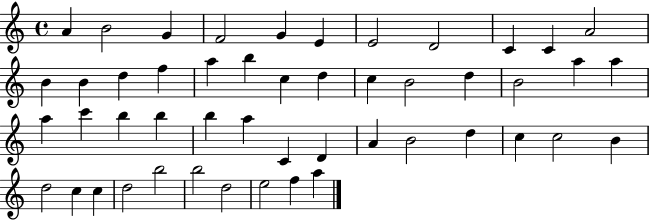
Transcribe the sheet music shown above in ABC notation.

X:1
T:
M:C
L:1/8
K:C
A2 B4 G2 | F4 G2 E2 | E4 D4 | C2 C2 A4 |
B2 B2 d2 f2 | a2 b2 c2 d2 | c2 B4 d2 | B4 a2 a2 |
a2 c'2 b2 b2 | b2 a2 C2 D2 | A2 B4 d2 | c2 c4 B2 |
d4 c2 c2 | d4 b4 | b4 d4 | e4 f2 a2 |]